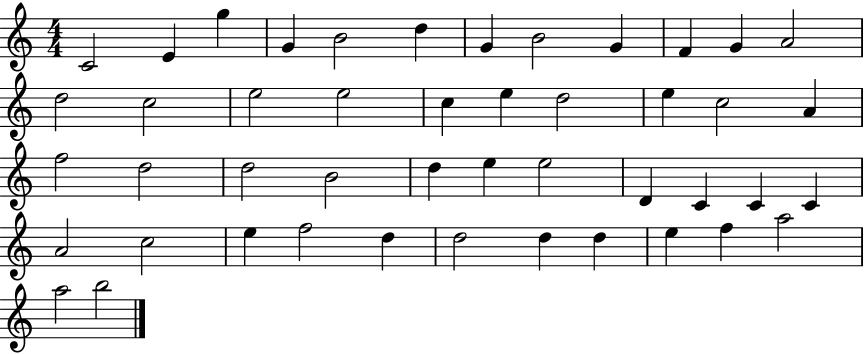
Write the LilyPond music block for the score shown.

{
  \clef treble
  \numericTimeSignature
  \time 4/4
  \key c \major
  c'2 e'4 g''4 | g'4 b'2 d''4 | g'4 b'2 g'4 | f'4 g'4 a'2 | \break d''2 c''2 | e''2 e''2 | c''4 e''4 d''2 | e''4 c''2 a'4 | \break f''2 d''2 | d''2 b'2 | d''4 e''4 e''2 | d'4 c'4 c'4 c'4 | \break a'2 c''2 | e''4 f''2 d''4 | d''2 d''4 d''4 | e''4 f''4 a''2 | \break a''2 b''2 | \bar "|."
}